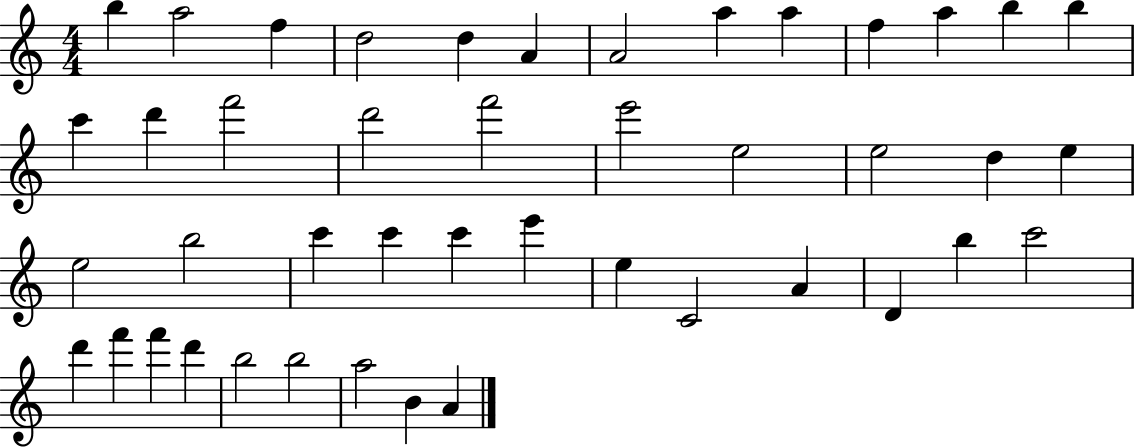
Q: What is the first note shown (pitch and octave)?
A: B5